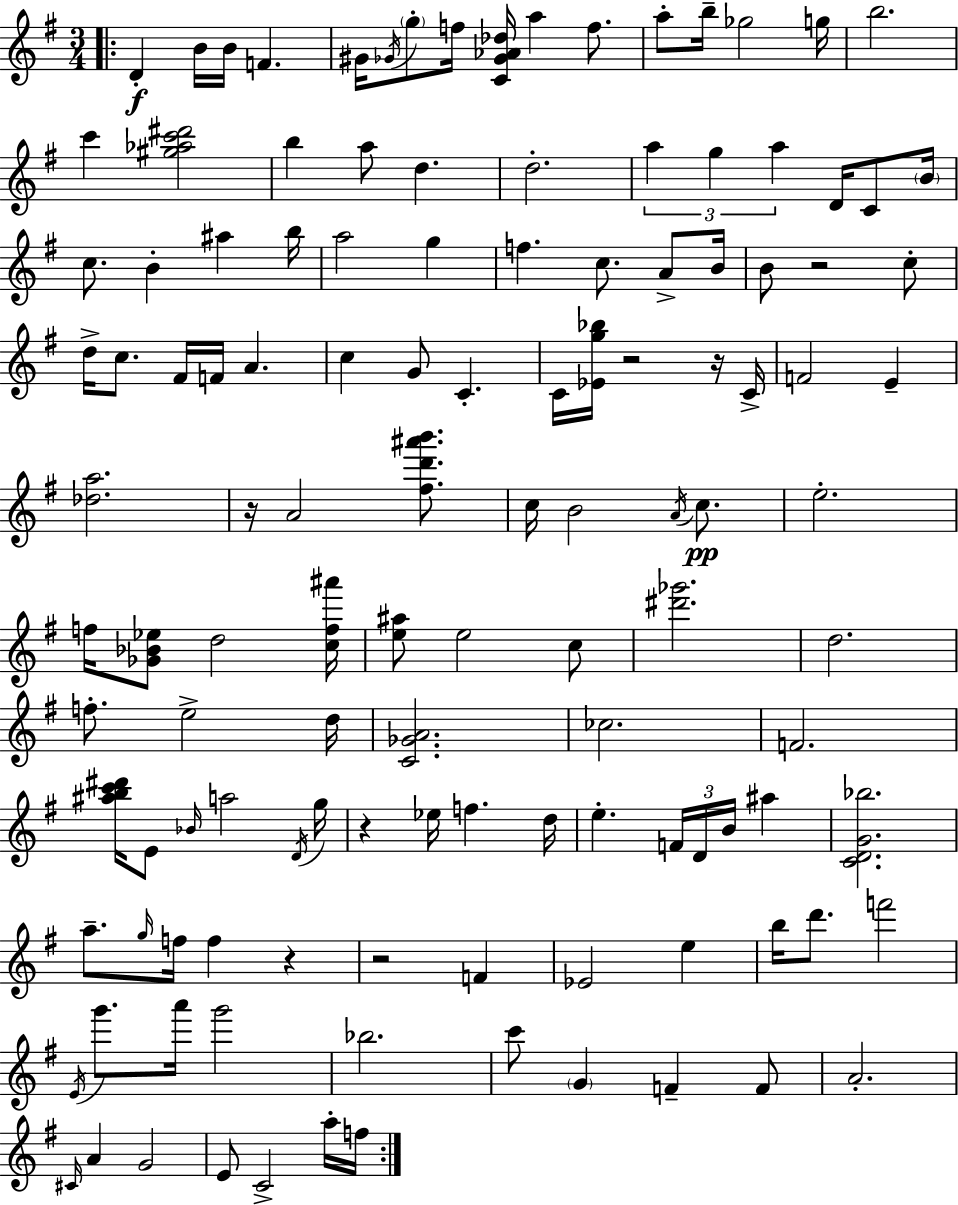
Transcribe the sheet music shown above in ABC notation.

X:1
T:
M:3/4
L:1/8
K:Em
|: !f!.D2 B/2 B/2 =F3 | ^G/2 {/_G/2} .=g =f/2 [C_G_A_d]/2 =a2 =f3/2 | .a !tenuto!b/2 _g4 =g/2 | b6 |
c'2 [^g_ac'^d']4 | b2 a d3 | .d6 | (3a2 g2 a2 D/2 C B/2 |
c3/2 .B2 ^a2 b/2 | a4 g2 | =f3 c3/2 !accent!A B/2 | B z4 .c |
!accent!d/2 c3/2 F/2 =F/2 A3 | c2 G .C3 | C/2 [_Eg_b]/2 z4 z/2 !accent!C/2 | =F4 !tenuto!E2 |
[_da]6 | z/2 A4 [fd'^a'b']3/2 | c/2 B4 {/A/2} !pp!c3/2 | .e6 |
=f/2 [_G_B_e] d4 [c=f^a']/2 | [e^a] e4 c | [^d'_g']6 | d6 |
.=f3/2 !accent!e4 d/2 | [C_GA]6 | _c6 | =F6 |
[^abc'^d']/2 E {_B/2} =a4 {/=D/2} g/2 | z2 _e/2 =f3 d/2 | .e3 (3=F/2 D/2 B/2 ^a2 | [CDG_b]6 |
!tenuto!a3/2 {g/2} =f/2 =f2 z2 | z4 =F2 | _E4 =e2 | b/2 d'3/2 =f'4 |
{/E/2} g'3/2 a'/2 g'4 | _b6 | c' G2 !tenuto!=F2 =F | .A6 |
{^C/2} A2 G4 | E !accent!C4 .a/2 =f/2 :|